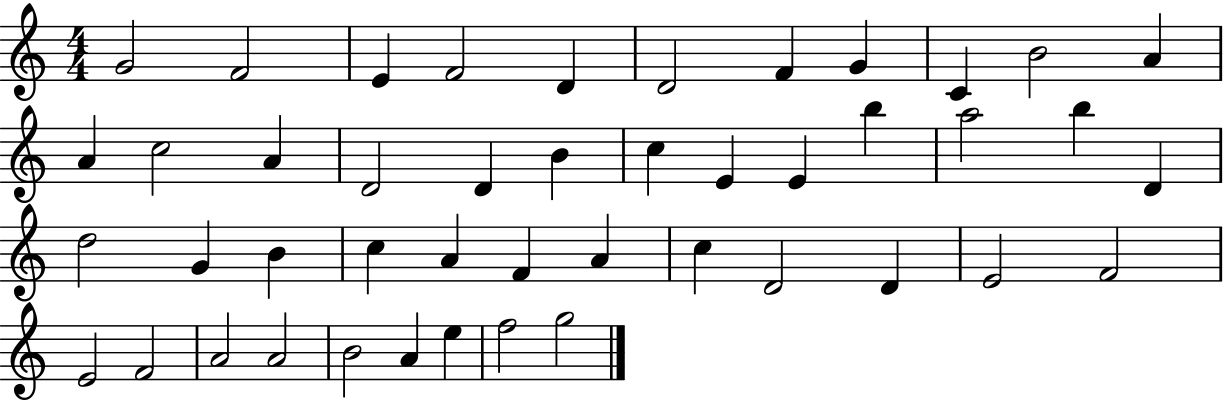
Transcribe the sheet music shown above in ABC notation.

X:1
T:
M:4/4
L:1/8
K:C
G4 F4 | E2 F4 D2 | D4 F2 G2 | C2 B4 A2 |
A2 c4 A2 | D4 D2 B2 | c2 E2 E2 b2 | a4 b2 D2 |
d4 G2 B2 | c2 A2 F2 A2 | c2 D4 D2 | E4 F4 |
E4 F4 | A4 A4 | B4 A2 e2 | f4 g4 |]